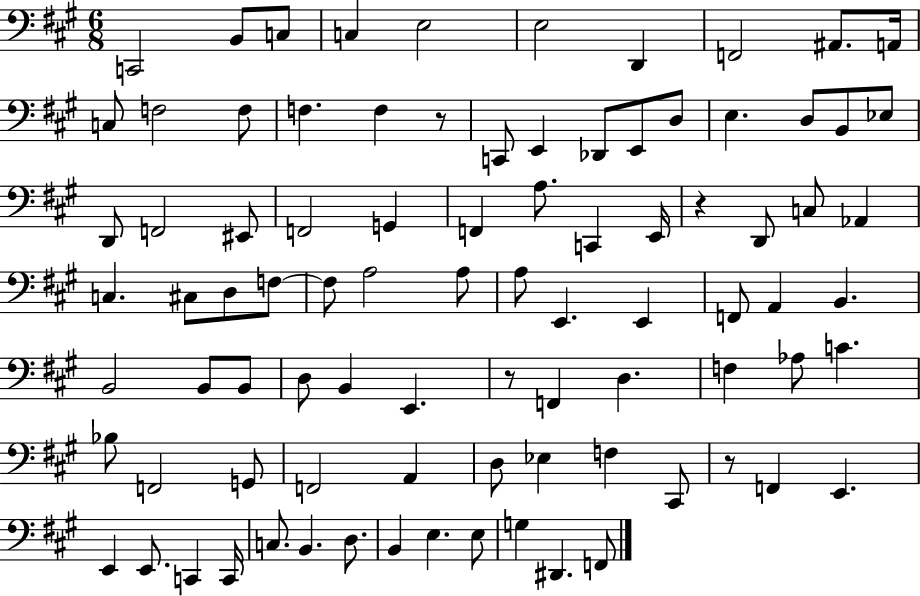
X:1
T:
M:6/8
L:1/8
K:A clef=bass
=C,,4 B,, =C, | =C,2 E,4 | E,4 D,,2 | =F,,4 ^A,,3/2 =A,,/2 |
=C, =F,4 =F, | =F,3 =F,2 z | =C,, E,,2 _D,, E,, =D, | E,3 D, B,, _E, |
D,, =F,,4 ^E,, | =F,,4 =G,,2 | =F,,2 A,3/2 =C,,2 E,,/2 | z2 D,, =C, _A,,2 |
=C,3 ^C, D, =F,- | =F, A,4 A, | A, E,,3 E,,2 | =F,, A,,2 B,,3 |
B,,4 B,, B,, | D, B,,2 E,,3 | z =F,,2 D,3 | =F,2 _A, =C3 |
_B, =F,,4 =G,, | =F,,4 A,,2 | D, _E,2 =F,2 C,, | z =F,,2 E,,3 |
E,,2 E,,3/2 =C,,2 =C,,/2 | =C,3/2 B,,3 D,3/2 | B,,2 E,3 E, | =G,2 ^D,,3 =F,, |]